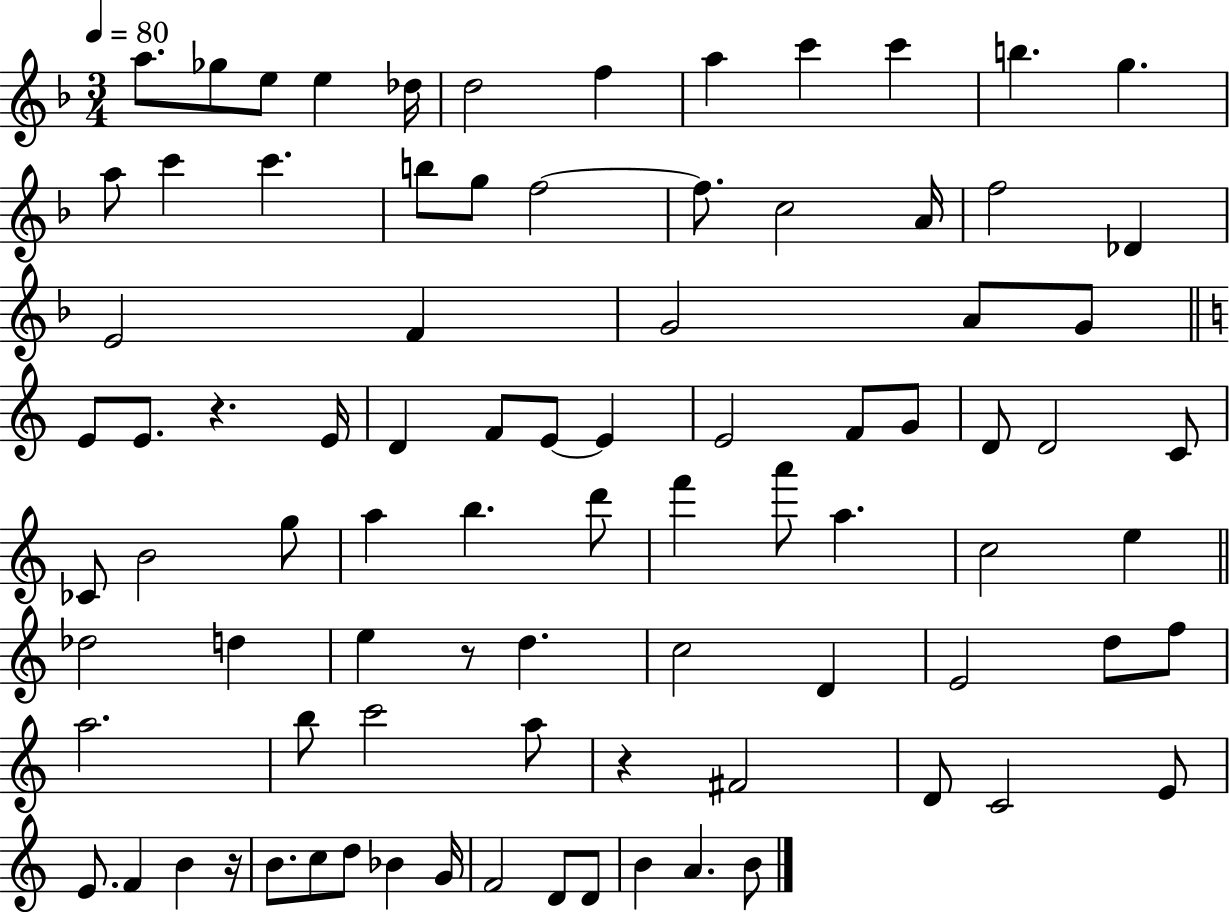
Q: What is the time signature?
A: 3/4